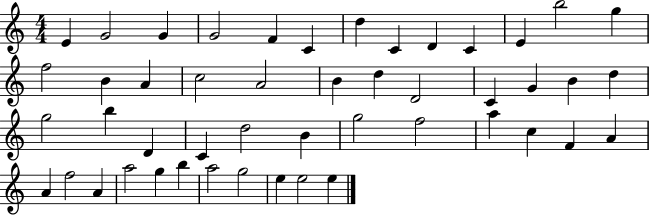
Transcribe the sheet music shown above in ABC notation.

X:1
T:
M:4/4
L:1/8
K:C
E2 G4 G2 | G4 F2 C2 | d2 C2 D2 C2 | E2 b4 g2 |
f4 B2 A2 | c4 A4 | B2 d2 D4 | C2 G2 B2 d2 |
g4 b2 D2 | C2 d4 B2 | g4 f4 | a2 c2 F2 A2 |
A2 f4 A2 | a4 g2 b2 | a4 g4 | e2 e4 e2 |]